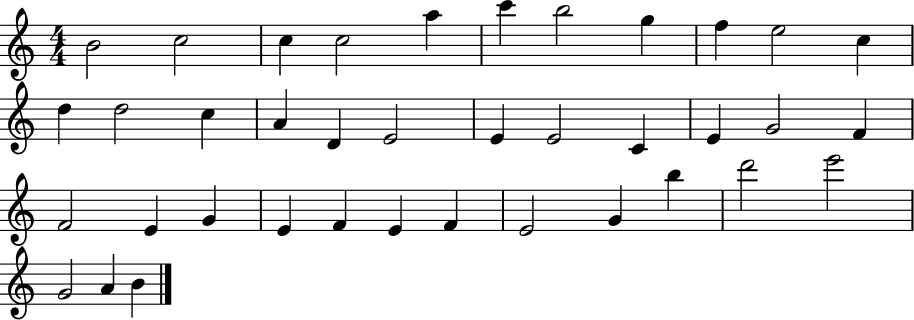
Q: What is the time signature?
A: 4/4